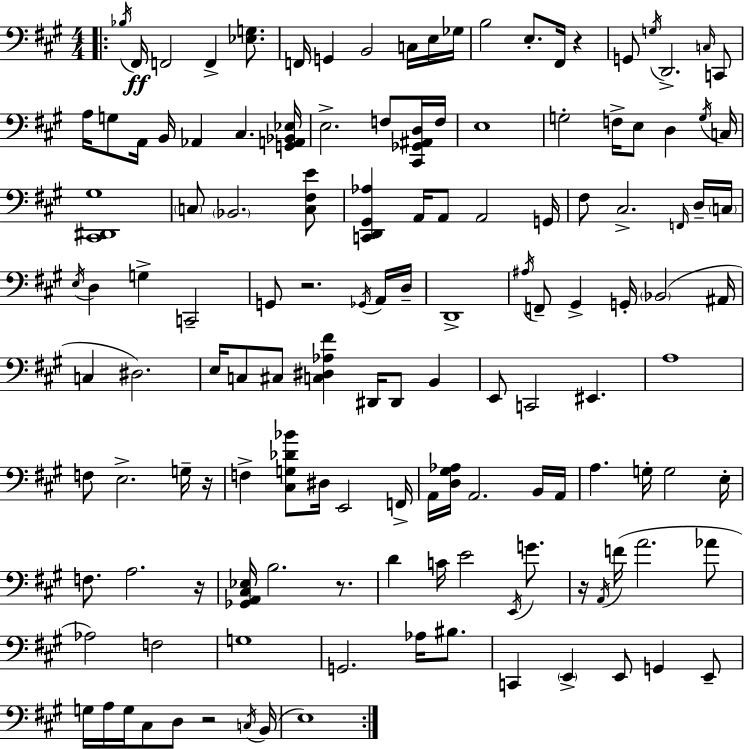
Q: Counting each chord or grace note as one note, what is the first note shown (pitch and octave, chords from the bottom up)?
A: Bb3